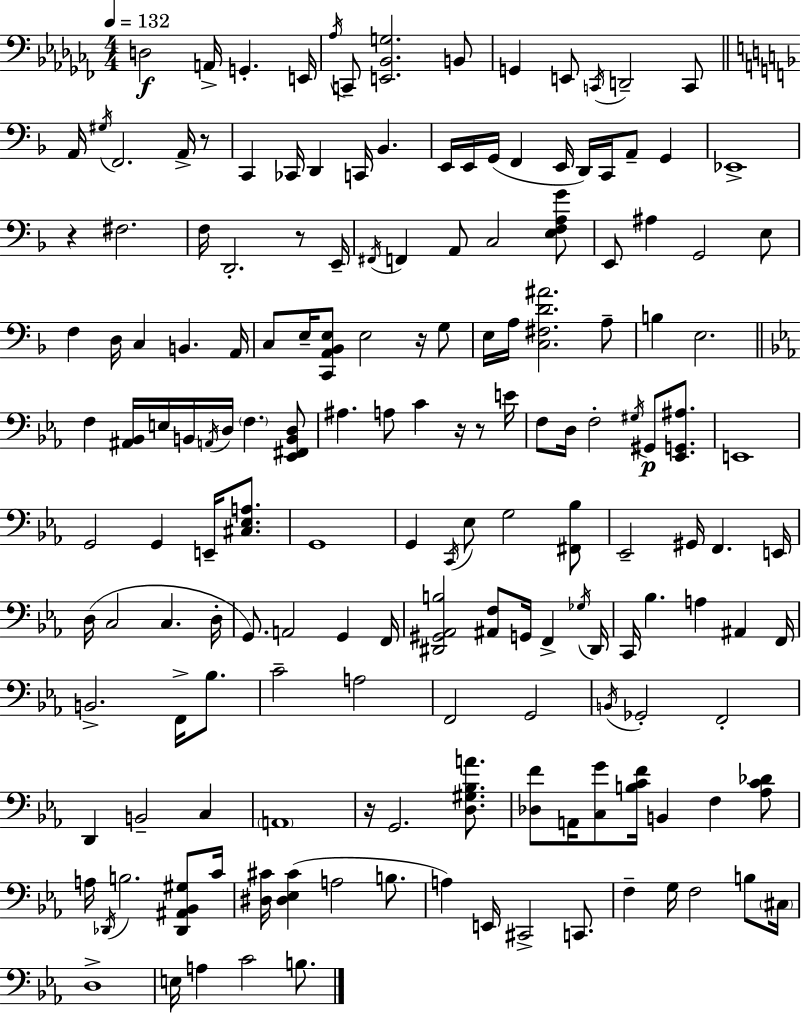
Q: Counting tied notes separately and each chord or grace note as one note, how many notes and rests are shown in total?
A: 166